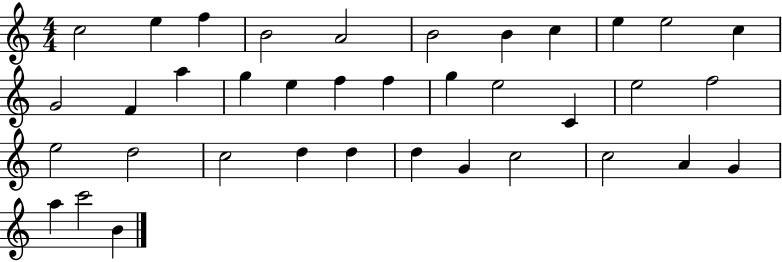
{
  \clef treble
  \numericTimeSignature
  \time 4/4
  \key c \major
  c''2 e''4 f''4 | b'2 a'2 | b'2 b'4 c''4 | e''4 e''2 c''4 | \break g'2 f'4 a''4 | g''4 e''4 f''4 f''4 | g''4 e''2 c'4 | e''2 f''2 | \break e''2 d''2 | c''2 d''4 d''4 | d''4 g'4 c''2 | c''2 a'4 g'4 | \break a''4 c'''2 b'4 | \bar "|."
}